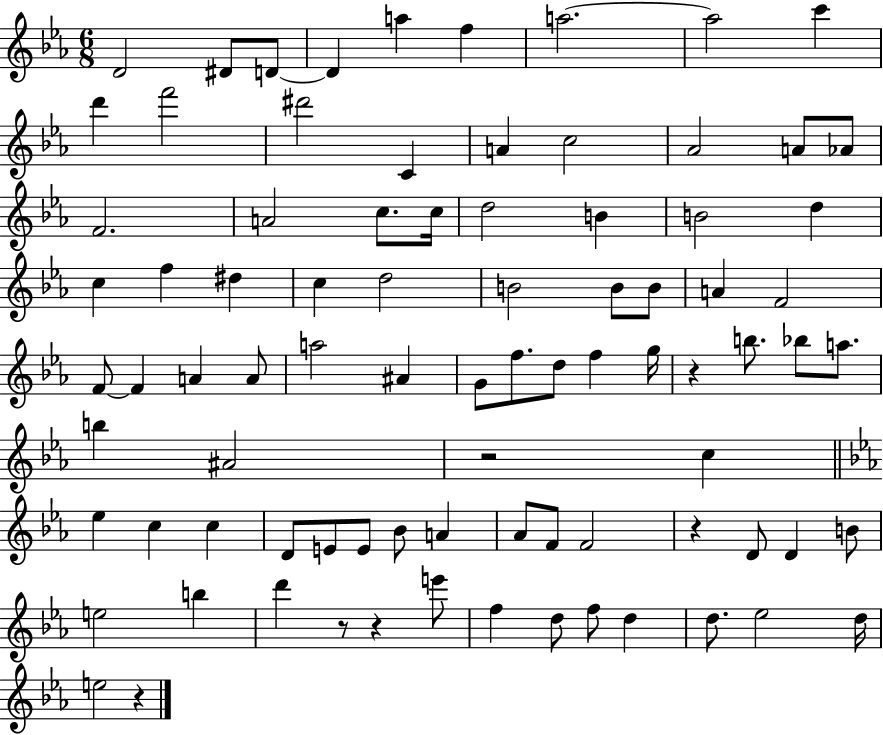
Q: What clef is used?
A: treble